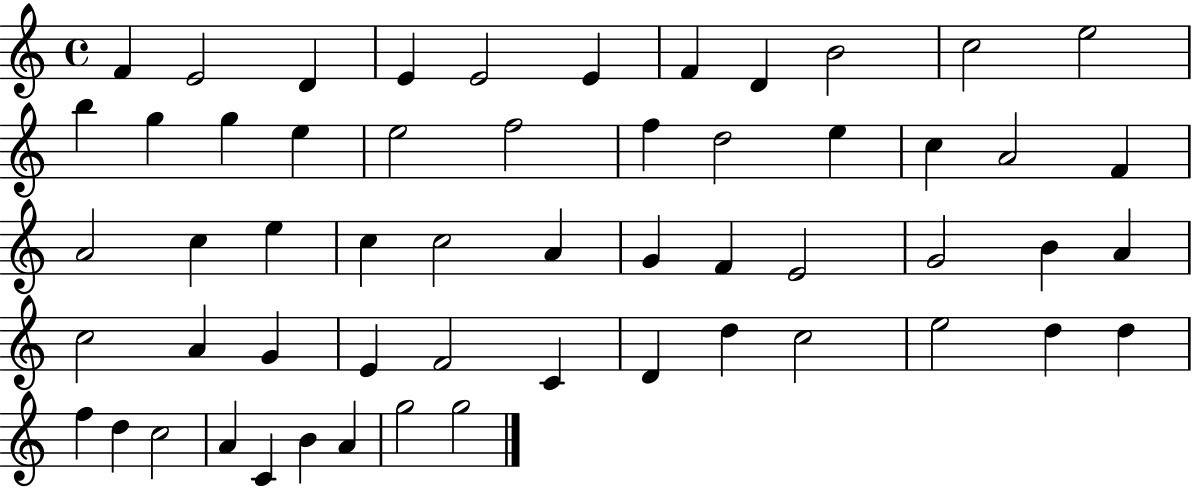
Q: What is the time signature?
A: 4/4